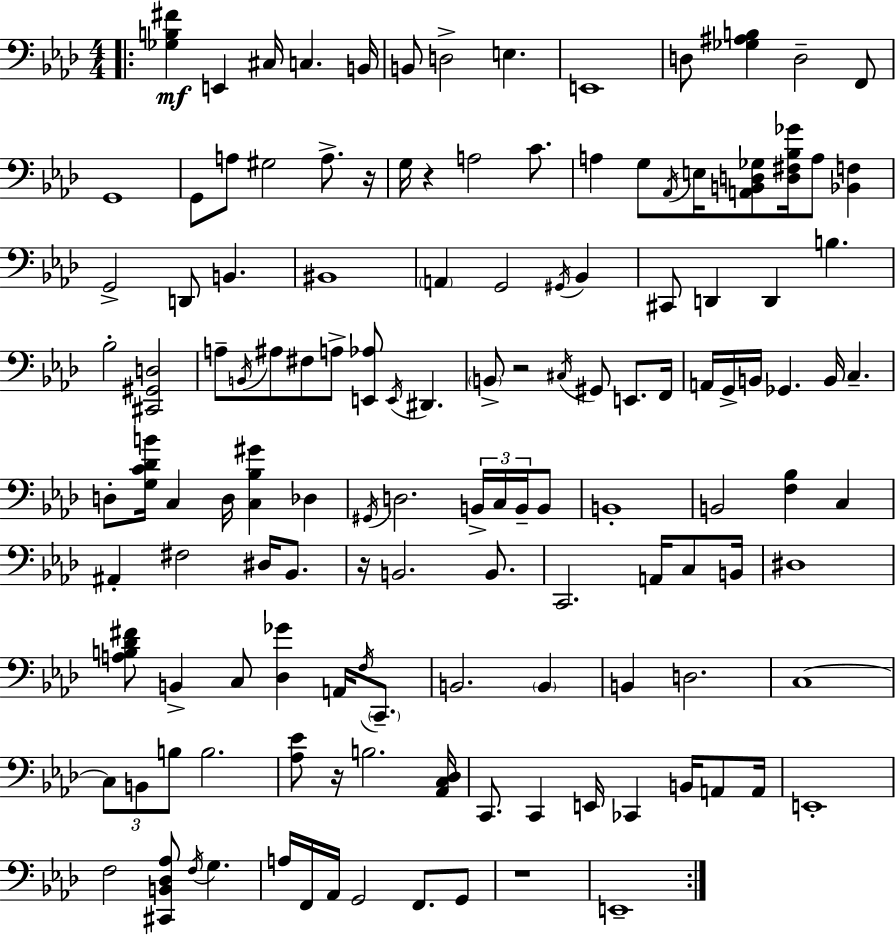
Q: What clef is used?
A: bass